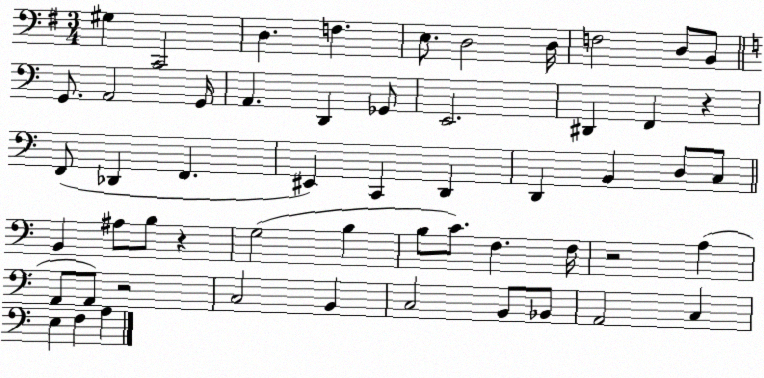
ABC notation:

X:1
T:
M:3/4
L:1/8
K:G clef=bass
^G,2 C,,4 | D,3 =F,3 | E,3/2 D,4 D,/2 | =F,4 D, B,, ||
K:C clef=bass
G,,3/2 A,,4 G,,/2 | A,,3 D,,2 _G,, | E,,6 | ^D,,2 F,,2 z2 |
(F,, _D,,2 F,,3 | ^E,,2) C,,2 D,,2 | D,,2 B,,2 D, C, ||
K:C clef=bass
B,,2 ^A, B, z2 | (G,4 B,2 | B, C3/2) F,3 F,/2 | z4 (A,2 |
A,, A,,) z4 | C,4 B,,2 | C,4 B,, _B,, | A,,4 C,2 |
E,2 F,2 A,2 |]